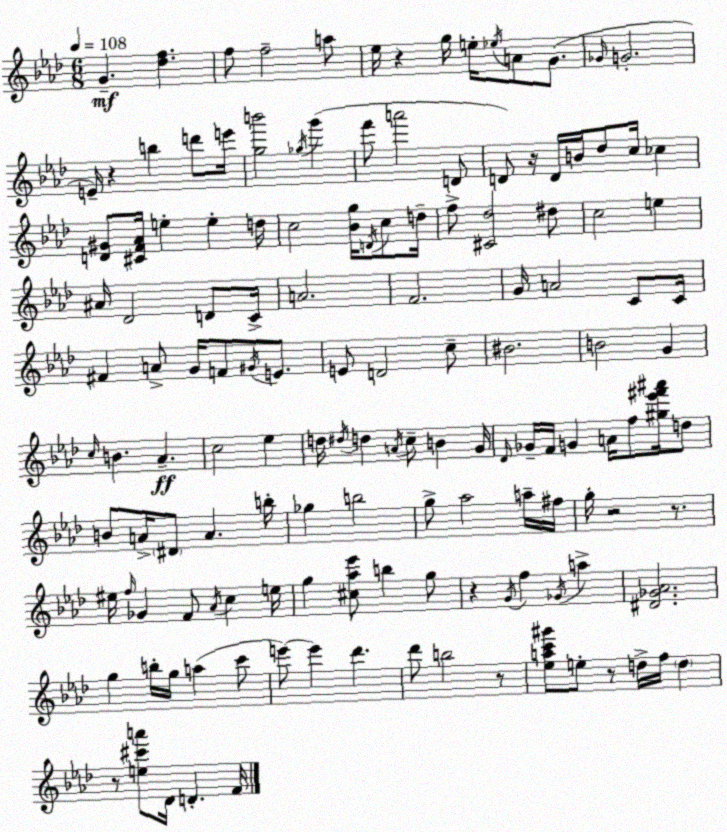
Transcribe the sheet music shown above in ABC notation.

X:1
T:
M:6/8
L:1/8
Q:1/4=108
K:Ab
!mf!!tenuto!G3 [df]3 | f !tenuto!f4 =a | e/2 z2 g/2 .=e/2 {/_e/2} =A (G3/2 | {_G/2} .=G6 |
!tenuto!=E/2) z2 =b2 =d' =e'/2 | [g=b']4 {/_g/2} (=g'2 | f' =a'4 =D | =D) z/2 =D/2 =B/2 _d c/2 _c2 |
[=D^G] [^CFA]/2 .=e2 .=e2 =d/2 | c4 [Bg]/2 {/=D/2} c !tenuto!=d/2 | !accent!f [^Cd]4 ^d | c4 =e2 |
^A/2 D4 =D !accent!C/2 | =A6 | F6 | G/2 =A4 C C/2 |
^F2 !accent!=A G/2 =F {/^G/2} =E3/2 | =E =D4 !tenuto!c | ^B6 | =B4 G2 |
{c/2} =B3 !ff!!tenuto!A3 | c4 e2 | =d/2 {/^d/2} =d2 {/=A/2} !tenuto!c =B2 G/2 | {D/2} !tenuto!_G/2 F/2 =G2 =A/2 f [^ge'^f'^a']/2 =d |
=B !accent!=A/2 ^D =A3 .=b/2 | _g2 =b4 | !accent!g a4 !tenuto!=a/2 ^f/2 | .g/2 z4 z3/2 |
^e/2 {f/2} _G2 F {/A/2} c2 =e/2 | g2 [^cae'] =b2 g | z2 {/G/2} f2 {/_G/2} !accent!=a2 | [^D_GA]6 |
g2 .=b/2 g/2 (=a2 c' | =e'-) =e'2 d'3 | d' =b4 z | [e=ac'^g'] .=e z !accent!=d/2 f/2 =d2 |
z [=e^c'=a'] D/2 .=D3 F/2 |]